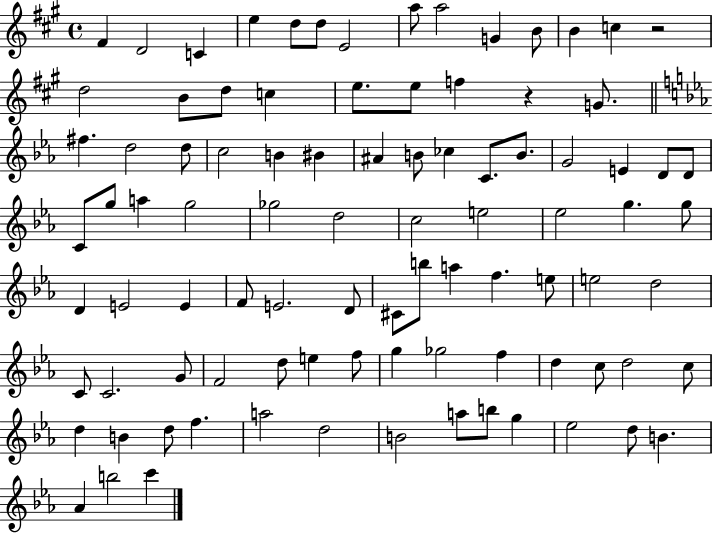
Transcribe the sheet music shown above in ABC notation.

X:1
T:
M:C
L:1/8
K:A
F2 D4 =C2 | e2 d d E4 | a a4 =G2 B | B2 =c2 z4 |
d4 B d =c2 | e3/2 e =f2 z2 =G3/2 ||
K:Eb
^f3 d4 d | c4 =B2 ^B2 | ^A2 =B _c2 =C3/2 =B3/2 | G4 =E2 D D |
C g =a2 g4 | _g4 d4 | c4 =e4 | e4 g3 g |
D2 =E4 =E2 | F =E6 D | ^C =b =a2 f3 =e | =e4 d4 |
C C6 G | F4 d =e2 f | g2 _g4 f2 | d2 c d4 c |
d2 =B2 d f3 | =a4 d4 | =B4 =a =b g2 | e4 d =B3 |
A2 =b4 c'2 |]